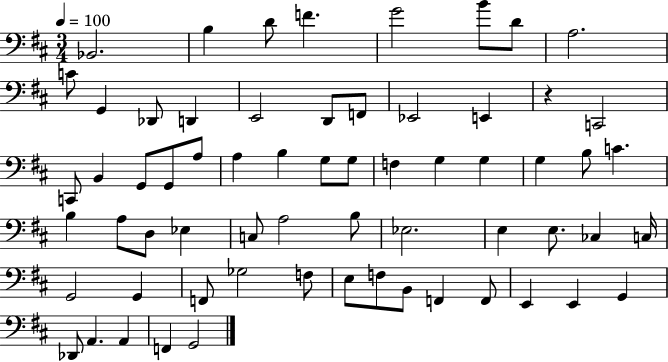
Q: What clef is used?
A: bass